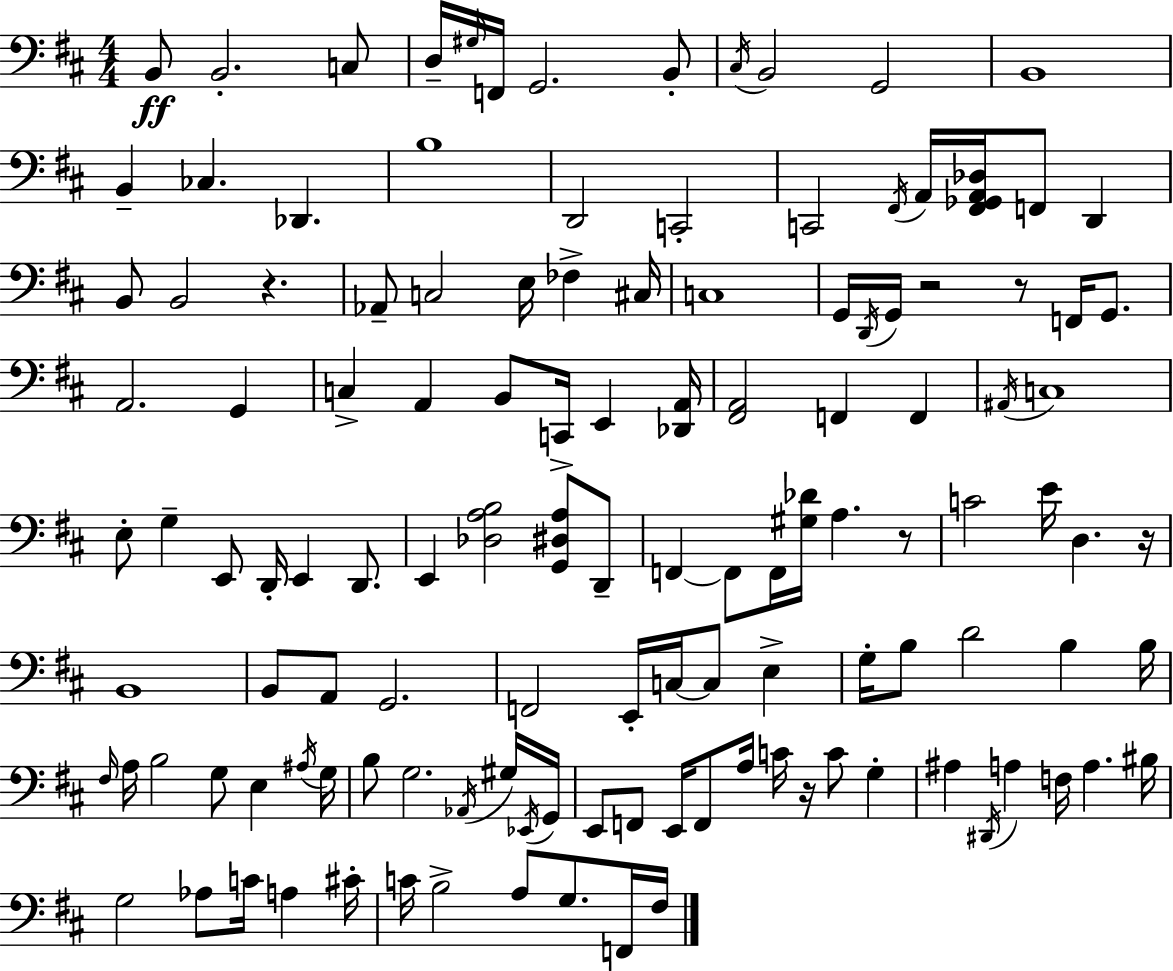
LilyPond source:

{
  \clef bass
  \numericTimeSignature
  \time 4/4
  \key d \major
  b,8\ff b,2.-. c8 | d16-- \grace { gis16 } f,16 g,2. b,8-. | \acciaccatura { cis16 } b,2 g,2 | b,1 | \break b,4-- ces4. des,4. | b1 | d,2 c,2-. | c,2 \acciaccatura { fis,16 } a,16 <fis, ges, a, des>16 f,8 d,4 | \break b,8 b,2 r4. | aes,8-- c2 e16 fes4-> cis16 | c1 | g,16 \acciaccatura { d,16 } g,16 r2 r8 f,16 g,8. | \break a,2. g,4 | c4-> a,4 b,8 c,16-> e,4 <des, a,>16 | <fis, a,>2 f,4 f,4 | \acciaccatura { ais,16 } c1 | \break e8-. g4-- e,8 d,16-. e,4 d,8. | e,4 <des a b>2 <g, dis a>8 d,8-- | f,4~ f,8 f,16 <gis des'>16 a4. r8 | c'2 e'16 d4. r16 | \break b,1 | b,8 a,8 g,2. | f,2 e,16-. c16~ c8 e4-> | g16-. b8 d'2 b4 b16 | \break \grace { fis16 } a16 b2 g8 e4 \acciaccatura { ais16 } g16 | b8 g2. \acciaccatura { aes,16 } gis16 \acciaccatura { ees,16 } g,16 | e,8 f,8 e,16 f,8 a16 c'16 r16 c'8 g4-. | ais4 \acciaccatura { dis,16 } a4 f16 a4. bis16 | \break g2 aes8 c'16 a4 cis'16-. | c'16 b2-> a8 g8. f,16 fis16 | \bar "|."
}